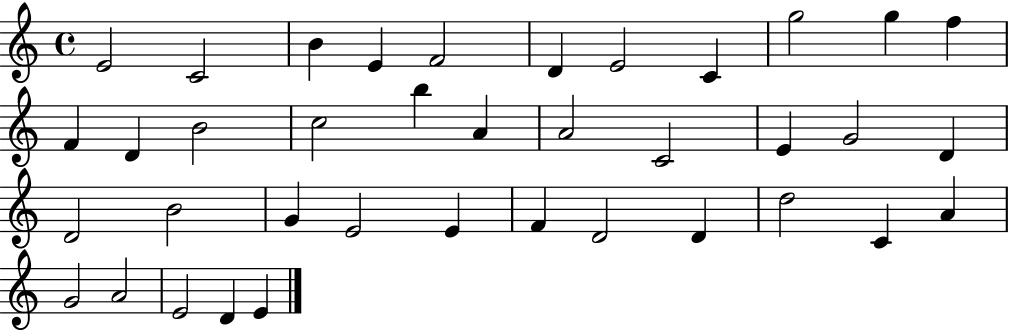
{
  \clef treble
  \time 4/4
  \defaultTimeSignature
  \key c \major
  e'2 c'2 | b'4 e'4 f'2 | d'4 e'2 c'4 | g''2 g''4 f''4 | \break f'4 d'4 b'2 | c''2 b''4 a'4 | a'2 c'2 | e'4 g'2 d'4 | \break d'2 b'2 | g'4 e'2 e'4 | f'4 d'2 d'4 | d''2 c'4 a'4 | \break g'2 a'2 | e'2 d'4 e'4 | \bar "|."
}